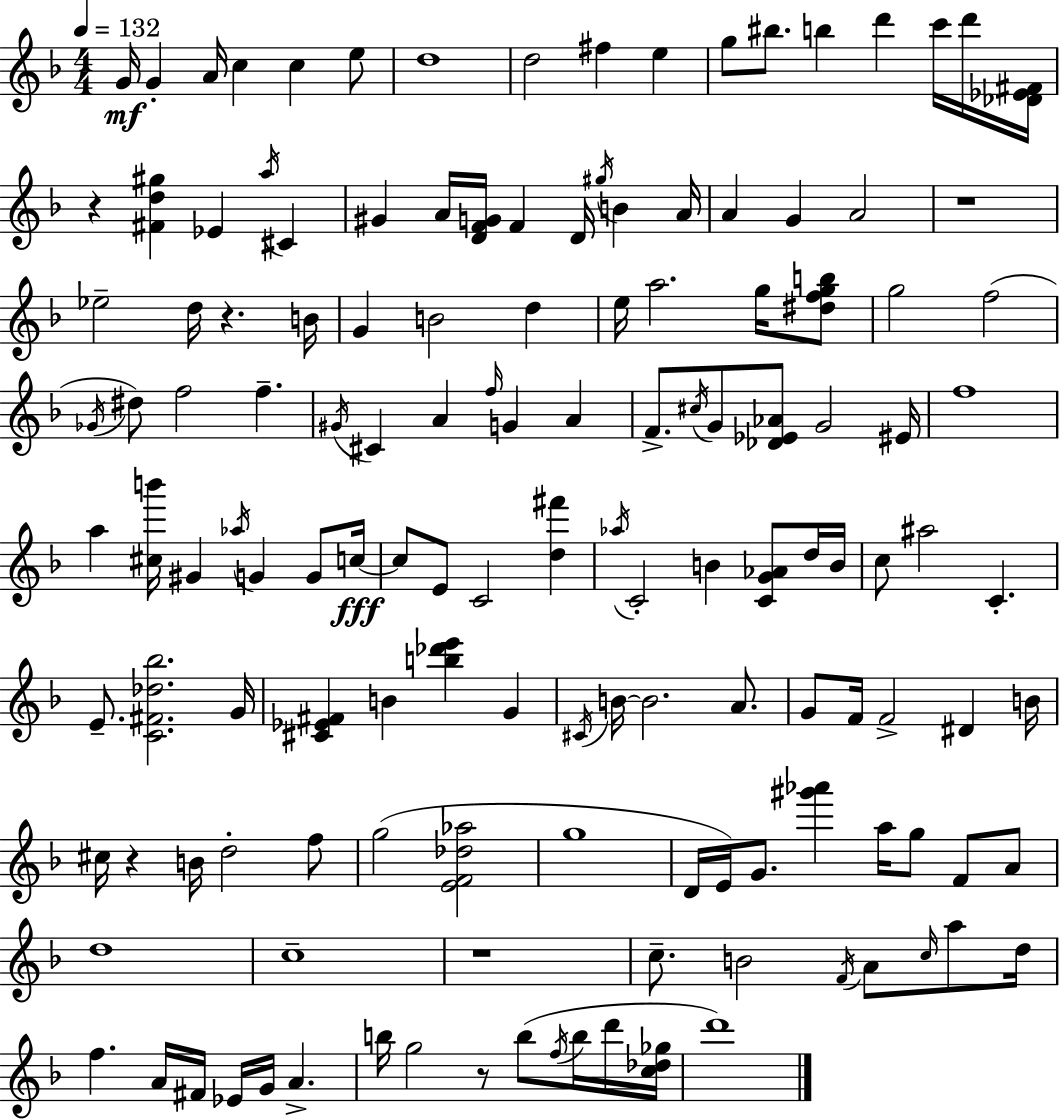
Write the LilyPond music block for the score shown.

{
  \clef treble
  \numericTimeSignature
  \time 4/4
  \key f \major
  \tempo 4 = 132
  g'16\mf g'4-. a'16 c''4 c''4 e''8 | d''1 | d''2 fis''4 e''4 | g''8 bis''8. b''4 d'''4 c'''16 d'''16 <des' ees' fis'>16 | \break r4 <fis' d'' gis''>4 ees'4 \acciaccatura { a''16 } cis'4 | gis'4 a'16 <d' f' g'>16 f'4 d'16 \acciaccatura { gis''16 } b'4 a'16 | a'4 g'4 a'2 | r1 | \break ees''2-- d''16 r4. b'16 | g'4 b'2 d''4 | e''16 a''2. g''16 <dis'' f'' g'' b''>8 | g''2 f''2( | \break \acciaccatura { ges'16 } dis''8) f''2 f''4.-- | \acciaccatura { gis'16 } cis'4 a'4 \grace { f''16 } g'4 a'4 | f'8.-> \acciaccatura { cis''16 } g'8 <des' ees' aes'>8 g'2 eis'16 | f''1 | \break a''4 <cis'' b'''>16 gis'4 \acciaccatura { aes''16 } g'4 g'8 c''16~\fff | c''8 e'8 c'2 <d'' fis'''>4 | \acciaccatura { aes''16 } c'2-. b'4 <c' g' aes'>8 d''16 b'16 | c''8 ais''2 c'4.-. | \break e'8.-- <c' fis' des'' bes''>2. g'16 | <cis' ees' fis'>4 b'4 <b'' des''' e'''>4 g'4 | \acciaccatura { cis'16 } b'16~ b'2. a'8. | g'8 f'16 f'2-> dis'4 b'16 | \break cis''16 r4 b'16 d''2-. f''8 | g''2( <e' f' des'' aes''>2 | g''1 | d'16 e'16) g'8. <gis''' aes'''>4 a''16 g''8 f'8 a'8 | \break d''1 | c''1-- | r1 | c''8.-- b'2 \acciaccatura { f'16 } a'8 \grace { c''16 } a''8 d''16 | \break f''4. a'16 fis'16 ees'16 g'16 a'4.-> | b''16 g''2 r8 b''8( \acciaccatura { f''16 } b''16 d'''16 <c'' des'' ges''>16 | d'''1) | \bar "|."
}